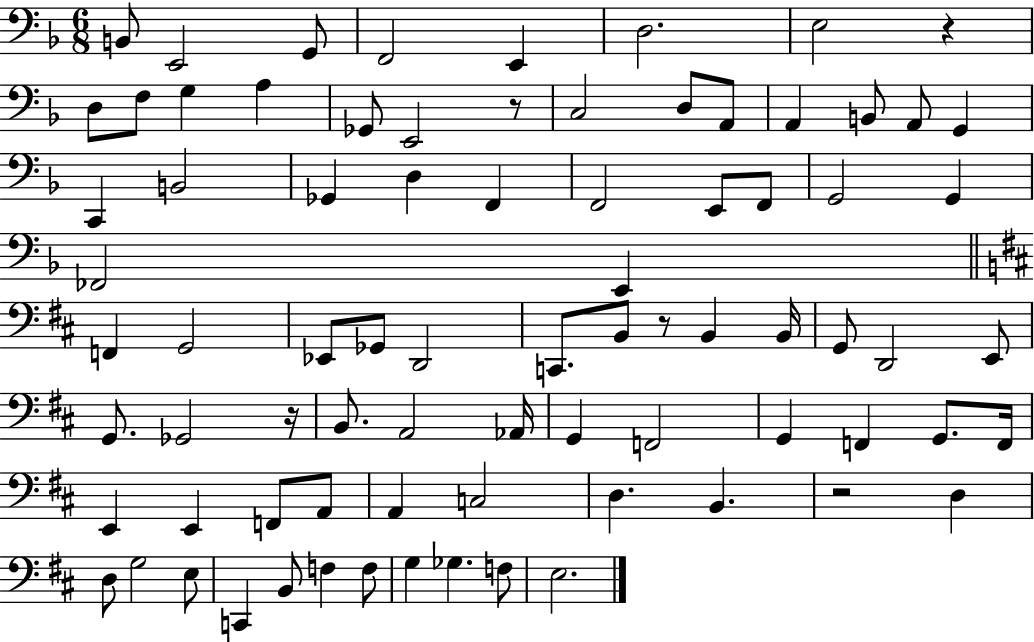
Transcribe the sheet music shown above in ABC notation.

X:1
T:
M:6/8
L:1/8
K:F clef=bass
=B,, E,,4 G,, | F,,4 E,,2 | D,6 | E,4 z2 |
D, F, G,2 A,2 | _G,, E,,4 z | C,4 D, A,, | A,,2 =B,, A,, G,,2 |
C,,2 =B,,4 | _G,,2 D,2 F,,2 | F,,4 E,, F,, | G,,4 G,,2 |
_F,,4 E,,2 ||
K:D clef=bass
=F,,2 G,,4 | _E,, _G,, D,,4 | =C,,3/2 B,, z B,,2 B,,/2 | G,, D,,4 E,, |
G,,3/2 _G,,4 z/2 | B,,3/2 A,,4 _A,,/2 | G,,2 =F,,4 | G,,2 =F,,2 G,,3/2 =F,,/2 |
E,,2 E,,2 =F,, A,, | A,,2 =C,4 | D,3 B,,3 | z4 D,2 |
D, G,4 E, | =C,,2 B,, =F,2 =F, | G,2 _G,3 =F, | E,6 |]